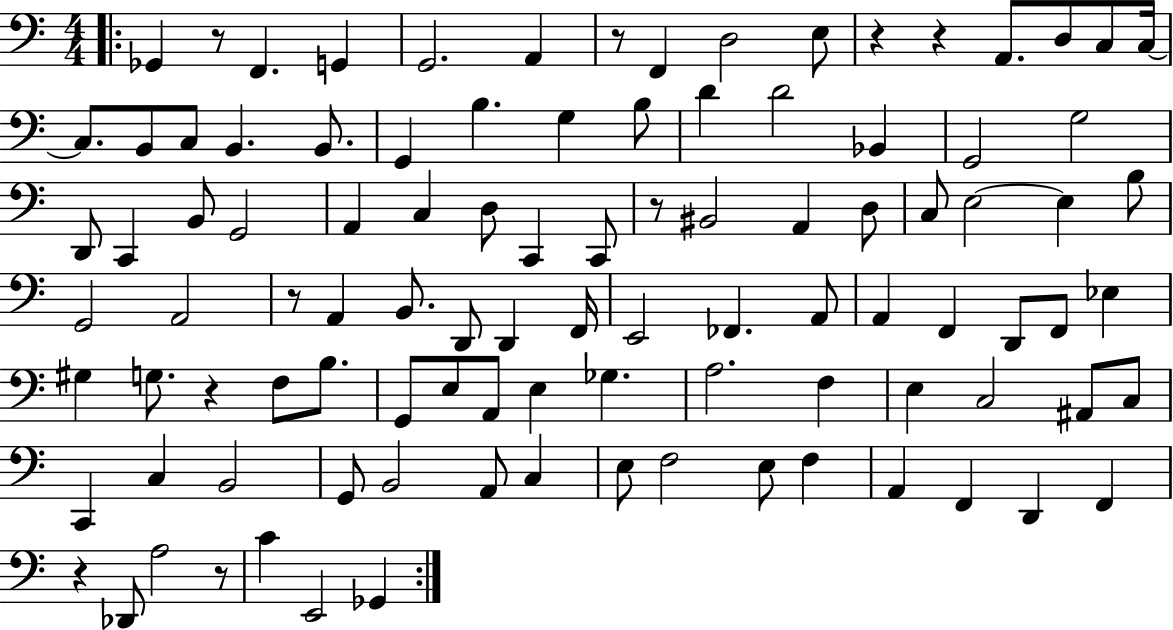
X:1
T:
M:4/4
L:1/8
K:C clef=bass
|: _G,,2 z F,,3 =G,,2 | G,,6 A,,2 | z F,,2 D,4 E, | z2 z2 A,,3/2 D, C, C,/2- |
C,3/2 B,, C, B,,3 B,,3/2 | G,,2 B,3 G,2 B, | D2 D4 _B,,2 | G,,4 G,4 |
D,, C,,2 B,, G,,4 | A,,2 C,2 D, C,,2 C,, | z ^B,,4 A,,2 D, | C, E,4- E,2 B, |
G,,4 A,,4 | z A,,2 B,,3/2 D,, D,,2 F,,/2 | E,,4 _F,,3 A,, | A,,2 F,,2 D,, F,, _E,2 |
^G,2 =G,3/2 z2 F, B,3/2 | G,, E, A,, E,2 _G,3 | A,6 F,2 | E,2 C,4 ^A,, C, |
C,,2 C,2 B,,4 | G,, B,,4 A,, C,2 | E, F,4 E, F,2 | A,,2 F,,2 D,,2 F,,2 |
z2 _D,, A,4 z | C2 E,,4 _G,,2 :|